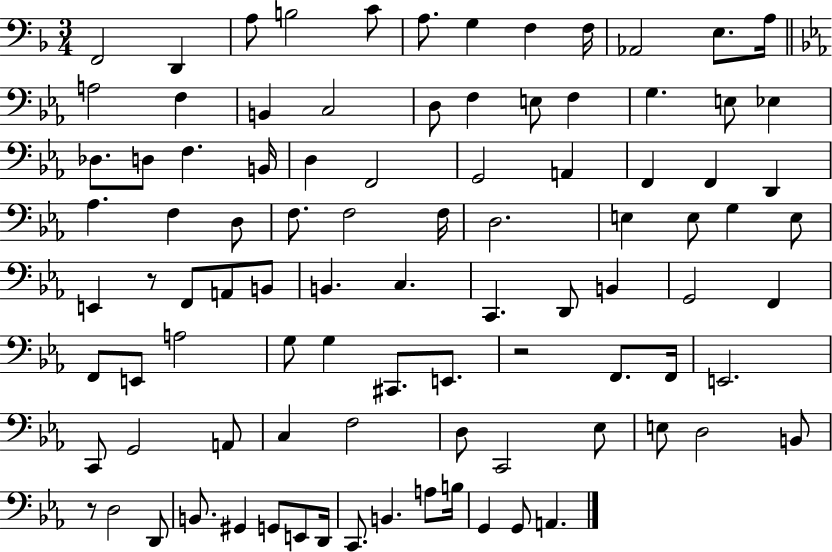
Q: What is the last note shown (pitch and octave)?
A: A2